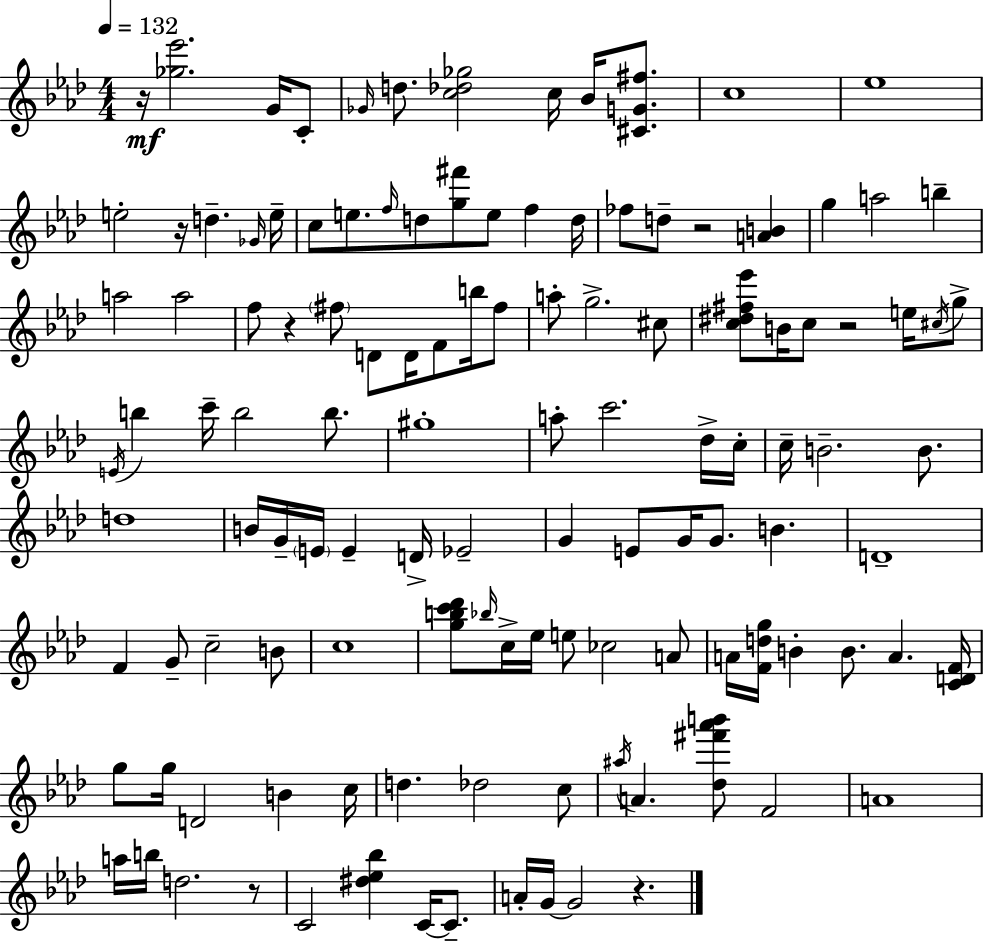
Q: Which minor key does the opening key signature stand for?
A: F minor